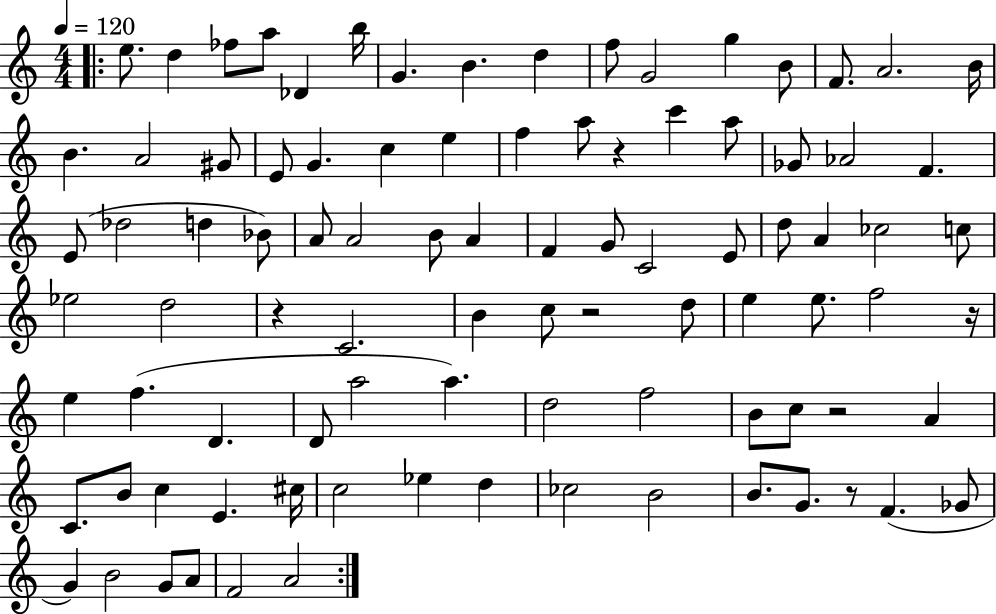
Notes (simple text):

E5/e. D5/q Fb5/e A5/e Db4/q B5/s G4/q. B4/q. D5/q F5/e G4/h G5/q B4/e F4/e. A4/h. B4/s B4/q. A4/h G#4/e E4/e G4/q. C5/q E5/q F5/q A5/e R/q C6/q A5/e Gb4/e Ab4/h F4/q. E4/e Db5/h D5/q Bb4/e A4/e A4/h B4/e A4/q F4/q G4/e C4/h E4/e D5/e A4/q Cb5/h C5/e Eb5/h D5/h R/q C4/h. B4/q C5/e R/h D5/e E5/q E5/e. F5/h R/s E5/q F5/q. D4/q. D4/e A5/h A5/q. D5/h F5/h B4/e C5/e R/h A4/q C4/e. B4/e C5/q E4/q. C#5/s C5/h Eb5/q D5/q Cb5/h B4/h B4/e. G4/e. R/e F4/q. Gb4/e G4/q B4/h G4/e A4/e F4/h A4/h